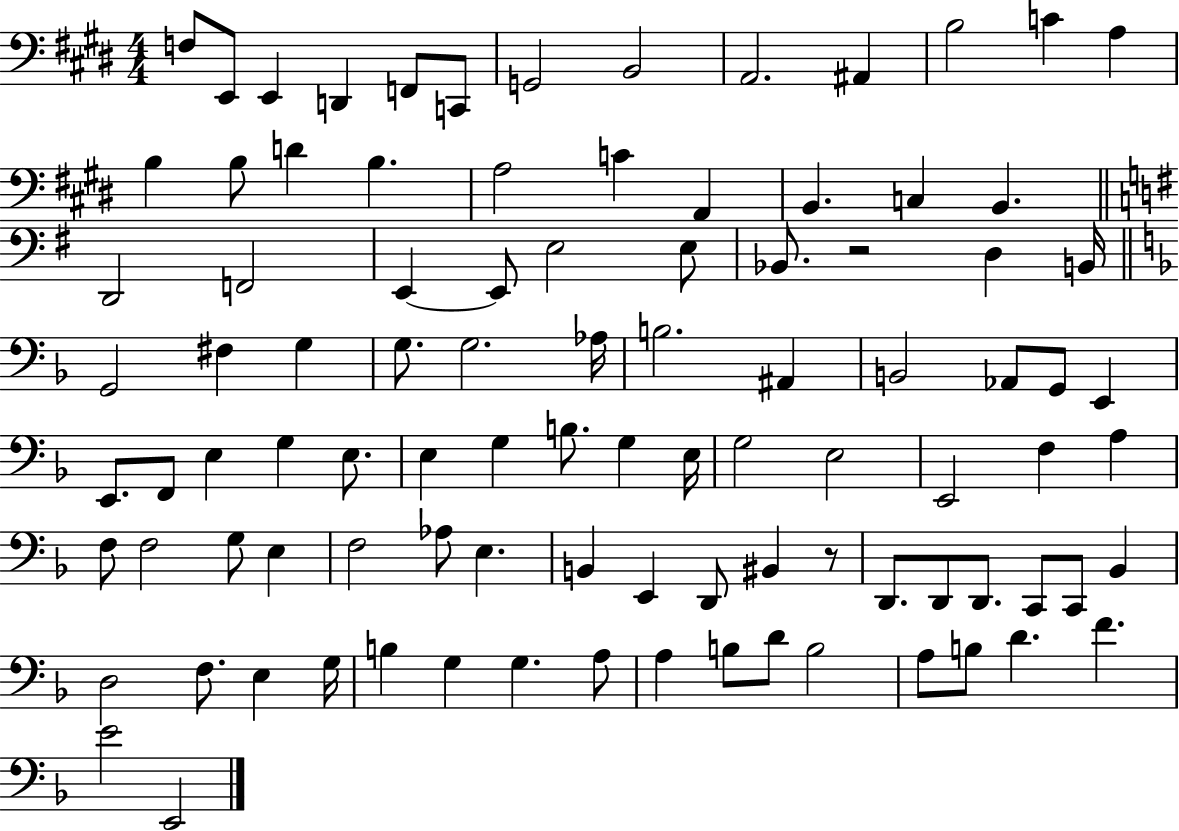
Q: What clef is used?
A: bass